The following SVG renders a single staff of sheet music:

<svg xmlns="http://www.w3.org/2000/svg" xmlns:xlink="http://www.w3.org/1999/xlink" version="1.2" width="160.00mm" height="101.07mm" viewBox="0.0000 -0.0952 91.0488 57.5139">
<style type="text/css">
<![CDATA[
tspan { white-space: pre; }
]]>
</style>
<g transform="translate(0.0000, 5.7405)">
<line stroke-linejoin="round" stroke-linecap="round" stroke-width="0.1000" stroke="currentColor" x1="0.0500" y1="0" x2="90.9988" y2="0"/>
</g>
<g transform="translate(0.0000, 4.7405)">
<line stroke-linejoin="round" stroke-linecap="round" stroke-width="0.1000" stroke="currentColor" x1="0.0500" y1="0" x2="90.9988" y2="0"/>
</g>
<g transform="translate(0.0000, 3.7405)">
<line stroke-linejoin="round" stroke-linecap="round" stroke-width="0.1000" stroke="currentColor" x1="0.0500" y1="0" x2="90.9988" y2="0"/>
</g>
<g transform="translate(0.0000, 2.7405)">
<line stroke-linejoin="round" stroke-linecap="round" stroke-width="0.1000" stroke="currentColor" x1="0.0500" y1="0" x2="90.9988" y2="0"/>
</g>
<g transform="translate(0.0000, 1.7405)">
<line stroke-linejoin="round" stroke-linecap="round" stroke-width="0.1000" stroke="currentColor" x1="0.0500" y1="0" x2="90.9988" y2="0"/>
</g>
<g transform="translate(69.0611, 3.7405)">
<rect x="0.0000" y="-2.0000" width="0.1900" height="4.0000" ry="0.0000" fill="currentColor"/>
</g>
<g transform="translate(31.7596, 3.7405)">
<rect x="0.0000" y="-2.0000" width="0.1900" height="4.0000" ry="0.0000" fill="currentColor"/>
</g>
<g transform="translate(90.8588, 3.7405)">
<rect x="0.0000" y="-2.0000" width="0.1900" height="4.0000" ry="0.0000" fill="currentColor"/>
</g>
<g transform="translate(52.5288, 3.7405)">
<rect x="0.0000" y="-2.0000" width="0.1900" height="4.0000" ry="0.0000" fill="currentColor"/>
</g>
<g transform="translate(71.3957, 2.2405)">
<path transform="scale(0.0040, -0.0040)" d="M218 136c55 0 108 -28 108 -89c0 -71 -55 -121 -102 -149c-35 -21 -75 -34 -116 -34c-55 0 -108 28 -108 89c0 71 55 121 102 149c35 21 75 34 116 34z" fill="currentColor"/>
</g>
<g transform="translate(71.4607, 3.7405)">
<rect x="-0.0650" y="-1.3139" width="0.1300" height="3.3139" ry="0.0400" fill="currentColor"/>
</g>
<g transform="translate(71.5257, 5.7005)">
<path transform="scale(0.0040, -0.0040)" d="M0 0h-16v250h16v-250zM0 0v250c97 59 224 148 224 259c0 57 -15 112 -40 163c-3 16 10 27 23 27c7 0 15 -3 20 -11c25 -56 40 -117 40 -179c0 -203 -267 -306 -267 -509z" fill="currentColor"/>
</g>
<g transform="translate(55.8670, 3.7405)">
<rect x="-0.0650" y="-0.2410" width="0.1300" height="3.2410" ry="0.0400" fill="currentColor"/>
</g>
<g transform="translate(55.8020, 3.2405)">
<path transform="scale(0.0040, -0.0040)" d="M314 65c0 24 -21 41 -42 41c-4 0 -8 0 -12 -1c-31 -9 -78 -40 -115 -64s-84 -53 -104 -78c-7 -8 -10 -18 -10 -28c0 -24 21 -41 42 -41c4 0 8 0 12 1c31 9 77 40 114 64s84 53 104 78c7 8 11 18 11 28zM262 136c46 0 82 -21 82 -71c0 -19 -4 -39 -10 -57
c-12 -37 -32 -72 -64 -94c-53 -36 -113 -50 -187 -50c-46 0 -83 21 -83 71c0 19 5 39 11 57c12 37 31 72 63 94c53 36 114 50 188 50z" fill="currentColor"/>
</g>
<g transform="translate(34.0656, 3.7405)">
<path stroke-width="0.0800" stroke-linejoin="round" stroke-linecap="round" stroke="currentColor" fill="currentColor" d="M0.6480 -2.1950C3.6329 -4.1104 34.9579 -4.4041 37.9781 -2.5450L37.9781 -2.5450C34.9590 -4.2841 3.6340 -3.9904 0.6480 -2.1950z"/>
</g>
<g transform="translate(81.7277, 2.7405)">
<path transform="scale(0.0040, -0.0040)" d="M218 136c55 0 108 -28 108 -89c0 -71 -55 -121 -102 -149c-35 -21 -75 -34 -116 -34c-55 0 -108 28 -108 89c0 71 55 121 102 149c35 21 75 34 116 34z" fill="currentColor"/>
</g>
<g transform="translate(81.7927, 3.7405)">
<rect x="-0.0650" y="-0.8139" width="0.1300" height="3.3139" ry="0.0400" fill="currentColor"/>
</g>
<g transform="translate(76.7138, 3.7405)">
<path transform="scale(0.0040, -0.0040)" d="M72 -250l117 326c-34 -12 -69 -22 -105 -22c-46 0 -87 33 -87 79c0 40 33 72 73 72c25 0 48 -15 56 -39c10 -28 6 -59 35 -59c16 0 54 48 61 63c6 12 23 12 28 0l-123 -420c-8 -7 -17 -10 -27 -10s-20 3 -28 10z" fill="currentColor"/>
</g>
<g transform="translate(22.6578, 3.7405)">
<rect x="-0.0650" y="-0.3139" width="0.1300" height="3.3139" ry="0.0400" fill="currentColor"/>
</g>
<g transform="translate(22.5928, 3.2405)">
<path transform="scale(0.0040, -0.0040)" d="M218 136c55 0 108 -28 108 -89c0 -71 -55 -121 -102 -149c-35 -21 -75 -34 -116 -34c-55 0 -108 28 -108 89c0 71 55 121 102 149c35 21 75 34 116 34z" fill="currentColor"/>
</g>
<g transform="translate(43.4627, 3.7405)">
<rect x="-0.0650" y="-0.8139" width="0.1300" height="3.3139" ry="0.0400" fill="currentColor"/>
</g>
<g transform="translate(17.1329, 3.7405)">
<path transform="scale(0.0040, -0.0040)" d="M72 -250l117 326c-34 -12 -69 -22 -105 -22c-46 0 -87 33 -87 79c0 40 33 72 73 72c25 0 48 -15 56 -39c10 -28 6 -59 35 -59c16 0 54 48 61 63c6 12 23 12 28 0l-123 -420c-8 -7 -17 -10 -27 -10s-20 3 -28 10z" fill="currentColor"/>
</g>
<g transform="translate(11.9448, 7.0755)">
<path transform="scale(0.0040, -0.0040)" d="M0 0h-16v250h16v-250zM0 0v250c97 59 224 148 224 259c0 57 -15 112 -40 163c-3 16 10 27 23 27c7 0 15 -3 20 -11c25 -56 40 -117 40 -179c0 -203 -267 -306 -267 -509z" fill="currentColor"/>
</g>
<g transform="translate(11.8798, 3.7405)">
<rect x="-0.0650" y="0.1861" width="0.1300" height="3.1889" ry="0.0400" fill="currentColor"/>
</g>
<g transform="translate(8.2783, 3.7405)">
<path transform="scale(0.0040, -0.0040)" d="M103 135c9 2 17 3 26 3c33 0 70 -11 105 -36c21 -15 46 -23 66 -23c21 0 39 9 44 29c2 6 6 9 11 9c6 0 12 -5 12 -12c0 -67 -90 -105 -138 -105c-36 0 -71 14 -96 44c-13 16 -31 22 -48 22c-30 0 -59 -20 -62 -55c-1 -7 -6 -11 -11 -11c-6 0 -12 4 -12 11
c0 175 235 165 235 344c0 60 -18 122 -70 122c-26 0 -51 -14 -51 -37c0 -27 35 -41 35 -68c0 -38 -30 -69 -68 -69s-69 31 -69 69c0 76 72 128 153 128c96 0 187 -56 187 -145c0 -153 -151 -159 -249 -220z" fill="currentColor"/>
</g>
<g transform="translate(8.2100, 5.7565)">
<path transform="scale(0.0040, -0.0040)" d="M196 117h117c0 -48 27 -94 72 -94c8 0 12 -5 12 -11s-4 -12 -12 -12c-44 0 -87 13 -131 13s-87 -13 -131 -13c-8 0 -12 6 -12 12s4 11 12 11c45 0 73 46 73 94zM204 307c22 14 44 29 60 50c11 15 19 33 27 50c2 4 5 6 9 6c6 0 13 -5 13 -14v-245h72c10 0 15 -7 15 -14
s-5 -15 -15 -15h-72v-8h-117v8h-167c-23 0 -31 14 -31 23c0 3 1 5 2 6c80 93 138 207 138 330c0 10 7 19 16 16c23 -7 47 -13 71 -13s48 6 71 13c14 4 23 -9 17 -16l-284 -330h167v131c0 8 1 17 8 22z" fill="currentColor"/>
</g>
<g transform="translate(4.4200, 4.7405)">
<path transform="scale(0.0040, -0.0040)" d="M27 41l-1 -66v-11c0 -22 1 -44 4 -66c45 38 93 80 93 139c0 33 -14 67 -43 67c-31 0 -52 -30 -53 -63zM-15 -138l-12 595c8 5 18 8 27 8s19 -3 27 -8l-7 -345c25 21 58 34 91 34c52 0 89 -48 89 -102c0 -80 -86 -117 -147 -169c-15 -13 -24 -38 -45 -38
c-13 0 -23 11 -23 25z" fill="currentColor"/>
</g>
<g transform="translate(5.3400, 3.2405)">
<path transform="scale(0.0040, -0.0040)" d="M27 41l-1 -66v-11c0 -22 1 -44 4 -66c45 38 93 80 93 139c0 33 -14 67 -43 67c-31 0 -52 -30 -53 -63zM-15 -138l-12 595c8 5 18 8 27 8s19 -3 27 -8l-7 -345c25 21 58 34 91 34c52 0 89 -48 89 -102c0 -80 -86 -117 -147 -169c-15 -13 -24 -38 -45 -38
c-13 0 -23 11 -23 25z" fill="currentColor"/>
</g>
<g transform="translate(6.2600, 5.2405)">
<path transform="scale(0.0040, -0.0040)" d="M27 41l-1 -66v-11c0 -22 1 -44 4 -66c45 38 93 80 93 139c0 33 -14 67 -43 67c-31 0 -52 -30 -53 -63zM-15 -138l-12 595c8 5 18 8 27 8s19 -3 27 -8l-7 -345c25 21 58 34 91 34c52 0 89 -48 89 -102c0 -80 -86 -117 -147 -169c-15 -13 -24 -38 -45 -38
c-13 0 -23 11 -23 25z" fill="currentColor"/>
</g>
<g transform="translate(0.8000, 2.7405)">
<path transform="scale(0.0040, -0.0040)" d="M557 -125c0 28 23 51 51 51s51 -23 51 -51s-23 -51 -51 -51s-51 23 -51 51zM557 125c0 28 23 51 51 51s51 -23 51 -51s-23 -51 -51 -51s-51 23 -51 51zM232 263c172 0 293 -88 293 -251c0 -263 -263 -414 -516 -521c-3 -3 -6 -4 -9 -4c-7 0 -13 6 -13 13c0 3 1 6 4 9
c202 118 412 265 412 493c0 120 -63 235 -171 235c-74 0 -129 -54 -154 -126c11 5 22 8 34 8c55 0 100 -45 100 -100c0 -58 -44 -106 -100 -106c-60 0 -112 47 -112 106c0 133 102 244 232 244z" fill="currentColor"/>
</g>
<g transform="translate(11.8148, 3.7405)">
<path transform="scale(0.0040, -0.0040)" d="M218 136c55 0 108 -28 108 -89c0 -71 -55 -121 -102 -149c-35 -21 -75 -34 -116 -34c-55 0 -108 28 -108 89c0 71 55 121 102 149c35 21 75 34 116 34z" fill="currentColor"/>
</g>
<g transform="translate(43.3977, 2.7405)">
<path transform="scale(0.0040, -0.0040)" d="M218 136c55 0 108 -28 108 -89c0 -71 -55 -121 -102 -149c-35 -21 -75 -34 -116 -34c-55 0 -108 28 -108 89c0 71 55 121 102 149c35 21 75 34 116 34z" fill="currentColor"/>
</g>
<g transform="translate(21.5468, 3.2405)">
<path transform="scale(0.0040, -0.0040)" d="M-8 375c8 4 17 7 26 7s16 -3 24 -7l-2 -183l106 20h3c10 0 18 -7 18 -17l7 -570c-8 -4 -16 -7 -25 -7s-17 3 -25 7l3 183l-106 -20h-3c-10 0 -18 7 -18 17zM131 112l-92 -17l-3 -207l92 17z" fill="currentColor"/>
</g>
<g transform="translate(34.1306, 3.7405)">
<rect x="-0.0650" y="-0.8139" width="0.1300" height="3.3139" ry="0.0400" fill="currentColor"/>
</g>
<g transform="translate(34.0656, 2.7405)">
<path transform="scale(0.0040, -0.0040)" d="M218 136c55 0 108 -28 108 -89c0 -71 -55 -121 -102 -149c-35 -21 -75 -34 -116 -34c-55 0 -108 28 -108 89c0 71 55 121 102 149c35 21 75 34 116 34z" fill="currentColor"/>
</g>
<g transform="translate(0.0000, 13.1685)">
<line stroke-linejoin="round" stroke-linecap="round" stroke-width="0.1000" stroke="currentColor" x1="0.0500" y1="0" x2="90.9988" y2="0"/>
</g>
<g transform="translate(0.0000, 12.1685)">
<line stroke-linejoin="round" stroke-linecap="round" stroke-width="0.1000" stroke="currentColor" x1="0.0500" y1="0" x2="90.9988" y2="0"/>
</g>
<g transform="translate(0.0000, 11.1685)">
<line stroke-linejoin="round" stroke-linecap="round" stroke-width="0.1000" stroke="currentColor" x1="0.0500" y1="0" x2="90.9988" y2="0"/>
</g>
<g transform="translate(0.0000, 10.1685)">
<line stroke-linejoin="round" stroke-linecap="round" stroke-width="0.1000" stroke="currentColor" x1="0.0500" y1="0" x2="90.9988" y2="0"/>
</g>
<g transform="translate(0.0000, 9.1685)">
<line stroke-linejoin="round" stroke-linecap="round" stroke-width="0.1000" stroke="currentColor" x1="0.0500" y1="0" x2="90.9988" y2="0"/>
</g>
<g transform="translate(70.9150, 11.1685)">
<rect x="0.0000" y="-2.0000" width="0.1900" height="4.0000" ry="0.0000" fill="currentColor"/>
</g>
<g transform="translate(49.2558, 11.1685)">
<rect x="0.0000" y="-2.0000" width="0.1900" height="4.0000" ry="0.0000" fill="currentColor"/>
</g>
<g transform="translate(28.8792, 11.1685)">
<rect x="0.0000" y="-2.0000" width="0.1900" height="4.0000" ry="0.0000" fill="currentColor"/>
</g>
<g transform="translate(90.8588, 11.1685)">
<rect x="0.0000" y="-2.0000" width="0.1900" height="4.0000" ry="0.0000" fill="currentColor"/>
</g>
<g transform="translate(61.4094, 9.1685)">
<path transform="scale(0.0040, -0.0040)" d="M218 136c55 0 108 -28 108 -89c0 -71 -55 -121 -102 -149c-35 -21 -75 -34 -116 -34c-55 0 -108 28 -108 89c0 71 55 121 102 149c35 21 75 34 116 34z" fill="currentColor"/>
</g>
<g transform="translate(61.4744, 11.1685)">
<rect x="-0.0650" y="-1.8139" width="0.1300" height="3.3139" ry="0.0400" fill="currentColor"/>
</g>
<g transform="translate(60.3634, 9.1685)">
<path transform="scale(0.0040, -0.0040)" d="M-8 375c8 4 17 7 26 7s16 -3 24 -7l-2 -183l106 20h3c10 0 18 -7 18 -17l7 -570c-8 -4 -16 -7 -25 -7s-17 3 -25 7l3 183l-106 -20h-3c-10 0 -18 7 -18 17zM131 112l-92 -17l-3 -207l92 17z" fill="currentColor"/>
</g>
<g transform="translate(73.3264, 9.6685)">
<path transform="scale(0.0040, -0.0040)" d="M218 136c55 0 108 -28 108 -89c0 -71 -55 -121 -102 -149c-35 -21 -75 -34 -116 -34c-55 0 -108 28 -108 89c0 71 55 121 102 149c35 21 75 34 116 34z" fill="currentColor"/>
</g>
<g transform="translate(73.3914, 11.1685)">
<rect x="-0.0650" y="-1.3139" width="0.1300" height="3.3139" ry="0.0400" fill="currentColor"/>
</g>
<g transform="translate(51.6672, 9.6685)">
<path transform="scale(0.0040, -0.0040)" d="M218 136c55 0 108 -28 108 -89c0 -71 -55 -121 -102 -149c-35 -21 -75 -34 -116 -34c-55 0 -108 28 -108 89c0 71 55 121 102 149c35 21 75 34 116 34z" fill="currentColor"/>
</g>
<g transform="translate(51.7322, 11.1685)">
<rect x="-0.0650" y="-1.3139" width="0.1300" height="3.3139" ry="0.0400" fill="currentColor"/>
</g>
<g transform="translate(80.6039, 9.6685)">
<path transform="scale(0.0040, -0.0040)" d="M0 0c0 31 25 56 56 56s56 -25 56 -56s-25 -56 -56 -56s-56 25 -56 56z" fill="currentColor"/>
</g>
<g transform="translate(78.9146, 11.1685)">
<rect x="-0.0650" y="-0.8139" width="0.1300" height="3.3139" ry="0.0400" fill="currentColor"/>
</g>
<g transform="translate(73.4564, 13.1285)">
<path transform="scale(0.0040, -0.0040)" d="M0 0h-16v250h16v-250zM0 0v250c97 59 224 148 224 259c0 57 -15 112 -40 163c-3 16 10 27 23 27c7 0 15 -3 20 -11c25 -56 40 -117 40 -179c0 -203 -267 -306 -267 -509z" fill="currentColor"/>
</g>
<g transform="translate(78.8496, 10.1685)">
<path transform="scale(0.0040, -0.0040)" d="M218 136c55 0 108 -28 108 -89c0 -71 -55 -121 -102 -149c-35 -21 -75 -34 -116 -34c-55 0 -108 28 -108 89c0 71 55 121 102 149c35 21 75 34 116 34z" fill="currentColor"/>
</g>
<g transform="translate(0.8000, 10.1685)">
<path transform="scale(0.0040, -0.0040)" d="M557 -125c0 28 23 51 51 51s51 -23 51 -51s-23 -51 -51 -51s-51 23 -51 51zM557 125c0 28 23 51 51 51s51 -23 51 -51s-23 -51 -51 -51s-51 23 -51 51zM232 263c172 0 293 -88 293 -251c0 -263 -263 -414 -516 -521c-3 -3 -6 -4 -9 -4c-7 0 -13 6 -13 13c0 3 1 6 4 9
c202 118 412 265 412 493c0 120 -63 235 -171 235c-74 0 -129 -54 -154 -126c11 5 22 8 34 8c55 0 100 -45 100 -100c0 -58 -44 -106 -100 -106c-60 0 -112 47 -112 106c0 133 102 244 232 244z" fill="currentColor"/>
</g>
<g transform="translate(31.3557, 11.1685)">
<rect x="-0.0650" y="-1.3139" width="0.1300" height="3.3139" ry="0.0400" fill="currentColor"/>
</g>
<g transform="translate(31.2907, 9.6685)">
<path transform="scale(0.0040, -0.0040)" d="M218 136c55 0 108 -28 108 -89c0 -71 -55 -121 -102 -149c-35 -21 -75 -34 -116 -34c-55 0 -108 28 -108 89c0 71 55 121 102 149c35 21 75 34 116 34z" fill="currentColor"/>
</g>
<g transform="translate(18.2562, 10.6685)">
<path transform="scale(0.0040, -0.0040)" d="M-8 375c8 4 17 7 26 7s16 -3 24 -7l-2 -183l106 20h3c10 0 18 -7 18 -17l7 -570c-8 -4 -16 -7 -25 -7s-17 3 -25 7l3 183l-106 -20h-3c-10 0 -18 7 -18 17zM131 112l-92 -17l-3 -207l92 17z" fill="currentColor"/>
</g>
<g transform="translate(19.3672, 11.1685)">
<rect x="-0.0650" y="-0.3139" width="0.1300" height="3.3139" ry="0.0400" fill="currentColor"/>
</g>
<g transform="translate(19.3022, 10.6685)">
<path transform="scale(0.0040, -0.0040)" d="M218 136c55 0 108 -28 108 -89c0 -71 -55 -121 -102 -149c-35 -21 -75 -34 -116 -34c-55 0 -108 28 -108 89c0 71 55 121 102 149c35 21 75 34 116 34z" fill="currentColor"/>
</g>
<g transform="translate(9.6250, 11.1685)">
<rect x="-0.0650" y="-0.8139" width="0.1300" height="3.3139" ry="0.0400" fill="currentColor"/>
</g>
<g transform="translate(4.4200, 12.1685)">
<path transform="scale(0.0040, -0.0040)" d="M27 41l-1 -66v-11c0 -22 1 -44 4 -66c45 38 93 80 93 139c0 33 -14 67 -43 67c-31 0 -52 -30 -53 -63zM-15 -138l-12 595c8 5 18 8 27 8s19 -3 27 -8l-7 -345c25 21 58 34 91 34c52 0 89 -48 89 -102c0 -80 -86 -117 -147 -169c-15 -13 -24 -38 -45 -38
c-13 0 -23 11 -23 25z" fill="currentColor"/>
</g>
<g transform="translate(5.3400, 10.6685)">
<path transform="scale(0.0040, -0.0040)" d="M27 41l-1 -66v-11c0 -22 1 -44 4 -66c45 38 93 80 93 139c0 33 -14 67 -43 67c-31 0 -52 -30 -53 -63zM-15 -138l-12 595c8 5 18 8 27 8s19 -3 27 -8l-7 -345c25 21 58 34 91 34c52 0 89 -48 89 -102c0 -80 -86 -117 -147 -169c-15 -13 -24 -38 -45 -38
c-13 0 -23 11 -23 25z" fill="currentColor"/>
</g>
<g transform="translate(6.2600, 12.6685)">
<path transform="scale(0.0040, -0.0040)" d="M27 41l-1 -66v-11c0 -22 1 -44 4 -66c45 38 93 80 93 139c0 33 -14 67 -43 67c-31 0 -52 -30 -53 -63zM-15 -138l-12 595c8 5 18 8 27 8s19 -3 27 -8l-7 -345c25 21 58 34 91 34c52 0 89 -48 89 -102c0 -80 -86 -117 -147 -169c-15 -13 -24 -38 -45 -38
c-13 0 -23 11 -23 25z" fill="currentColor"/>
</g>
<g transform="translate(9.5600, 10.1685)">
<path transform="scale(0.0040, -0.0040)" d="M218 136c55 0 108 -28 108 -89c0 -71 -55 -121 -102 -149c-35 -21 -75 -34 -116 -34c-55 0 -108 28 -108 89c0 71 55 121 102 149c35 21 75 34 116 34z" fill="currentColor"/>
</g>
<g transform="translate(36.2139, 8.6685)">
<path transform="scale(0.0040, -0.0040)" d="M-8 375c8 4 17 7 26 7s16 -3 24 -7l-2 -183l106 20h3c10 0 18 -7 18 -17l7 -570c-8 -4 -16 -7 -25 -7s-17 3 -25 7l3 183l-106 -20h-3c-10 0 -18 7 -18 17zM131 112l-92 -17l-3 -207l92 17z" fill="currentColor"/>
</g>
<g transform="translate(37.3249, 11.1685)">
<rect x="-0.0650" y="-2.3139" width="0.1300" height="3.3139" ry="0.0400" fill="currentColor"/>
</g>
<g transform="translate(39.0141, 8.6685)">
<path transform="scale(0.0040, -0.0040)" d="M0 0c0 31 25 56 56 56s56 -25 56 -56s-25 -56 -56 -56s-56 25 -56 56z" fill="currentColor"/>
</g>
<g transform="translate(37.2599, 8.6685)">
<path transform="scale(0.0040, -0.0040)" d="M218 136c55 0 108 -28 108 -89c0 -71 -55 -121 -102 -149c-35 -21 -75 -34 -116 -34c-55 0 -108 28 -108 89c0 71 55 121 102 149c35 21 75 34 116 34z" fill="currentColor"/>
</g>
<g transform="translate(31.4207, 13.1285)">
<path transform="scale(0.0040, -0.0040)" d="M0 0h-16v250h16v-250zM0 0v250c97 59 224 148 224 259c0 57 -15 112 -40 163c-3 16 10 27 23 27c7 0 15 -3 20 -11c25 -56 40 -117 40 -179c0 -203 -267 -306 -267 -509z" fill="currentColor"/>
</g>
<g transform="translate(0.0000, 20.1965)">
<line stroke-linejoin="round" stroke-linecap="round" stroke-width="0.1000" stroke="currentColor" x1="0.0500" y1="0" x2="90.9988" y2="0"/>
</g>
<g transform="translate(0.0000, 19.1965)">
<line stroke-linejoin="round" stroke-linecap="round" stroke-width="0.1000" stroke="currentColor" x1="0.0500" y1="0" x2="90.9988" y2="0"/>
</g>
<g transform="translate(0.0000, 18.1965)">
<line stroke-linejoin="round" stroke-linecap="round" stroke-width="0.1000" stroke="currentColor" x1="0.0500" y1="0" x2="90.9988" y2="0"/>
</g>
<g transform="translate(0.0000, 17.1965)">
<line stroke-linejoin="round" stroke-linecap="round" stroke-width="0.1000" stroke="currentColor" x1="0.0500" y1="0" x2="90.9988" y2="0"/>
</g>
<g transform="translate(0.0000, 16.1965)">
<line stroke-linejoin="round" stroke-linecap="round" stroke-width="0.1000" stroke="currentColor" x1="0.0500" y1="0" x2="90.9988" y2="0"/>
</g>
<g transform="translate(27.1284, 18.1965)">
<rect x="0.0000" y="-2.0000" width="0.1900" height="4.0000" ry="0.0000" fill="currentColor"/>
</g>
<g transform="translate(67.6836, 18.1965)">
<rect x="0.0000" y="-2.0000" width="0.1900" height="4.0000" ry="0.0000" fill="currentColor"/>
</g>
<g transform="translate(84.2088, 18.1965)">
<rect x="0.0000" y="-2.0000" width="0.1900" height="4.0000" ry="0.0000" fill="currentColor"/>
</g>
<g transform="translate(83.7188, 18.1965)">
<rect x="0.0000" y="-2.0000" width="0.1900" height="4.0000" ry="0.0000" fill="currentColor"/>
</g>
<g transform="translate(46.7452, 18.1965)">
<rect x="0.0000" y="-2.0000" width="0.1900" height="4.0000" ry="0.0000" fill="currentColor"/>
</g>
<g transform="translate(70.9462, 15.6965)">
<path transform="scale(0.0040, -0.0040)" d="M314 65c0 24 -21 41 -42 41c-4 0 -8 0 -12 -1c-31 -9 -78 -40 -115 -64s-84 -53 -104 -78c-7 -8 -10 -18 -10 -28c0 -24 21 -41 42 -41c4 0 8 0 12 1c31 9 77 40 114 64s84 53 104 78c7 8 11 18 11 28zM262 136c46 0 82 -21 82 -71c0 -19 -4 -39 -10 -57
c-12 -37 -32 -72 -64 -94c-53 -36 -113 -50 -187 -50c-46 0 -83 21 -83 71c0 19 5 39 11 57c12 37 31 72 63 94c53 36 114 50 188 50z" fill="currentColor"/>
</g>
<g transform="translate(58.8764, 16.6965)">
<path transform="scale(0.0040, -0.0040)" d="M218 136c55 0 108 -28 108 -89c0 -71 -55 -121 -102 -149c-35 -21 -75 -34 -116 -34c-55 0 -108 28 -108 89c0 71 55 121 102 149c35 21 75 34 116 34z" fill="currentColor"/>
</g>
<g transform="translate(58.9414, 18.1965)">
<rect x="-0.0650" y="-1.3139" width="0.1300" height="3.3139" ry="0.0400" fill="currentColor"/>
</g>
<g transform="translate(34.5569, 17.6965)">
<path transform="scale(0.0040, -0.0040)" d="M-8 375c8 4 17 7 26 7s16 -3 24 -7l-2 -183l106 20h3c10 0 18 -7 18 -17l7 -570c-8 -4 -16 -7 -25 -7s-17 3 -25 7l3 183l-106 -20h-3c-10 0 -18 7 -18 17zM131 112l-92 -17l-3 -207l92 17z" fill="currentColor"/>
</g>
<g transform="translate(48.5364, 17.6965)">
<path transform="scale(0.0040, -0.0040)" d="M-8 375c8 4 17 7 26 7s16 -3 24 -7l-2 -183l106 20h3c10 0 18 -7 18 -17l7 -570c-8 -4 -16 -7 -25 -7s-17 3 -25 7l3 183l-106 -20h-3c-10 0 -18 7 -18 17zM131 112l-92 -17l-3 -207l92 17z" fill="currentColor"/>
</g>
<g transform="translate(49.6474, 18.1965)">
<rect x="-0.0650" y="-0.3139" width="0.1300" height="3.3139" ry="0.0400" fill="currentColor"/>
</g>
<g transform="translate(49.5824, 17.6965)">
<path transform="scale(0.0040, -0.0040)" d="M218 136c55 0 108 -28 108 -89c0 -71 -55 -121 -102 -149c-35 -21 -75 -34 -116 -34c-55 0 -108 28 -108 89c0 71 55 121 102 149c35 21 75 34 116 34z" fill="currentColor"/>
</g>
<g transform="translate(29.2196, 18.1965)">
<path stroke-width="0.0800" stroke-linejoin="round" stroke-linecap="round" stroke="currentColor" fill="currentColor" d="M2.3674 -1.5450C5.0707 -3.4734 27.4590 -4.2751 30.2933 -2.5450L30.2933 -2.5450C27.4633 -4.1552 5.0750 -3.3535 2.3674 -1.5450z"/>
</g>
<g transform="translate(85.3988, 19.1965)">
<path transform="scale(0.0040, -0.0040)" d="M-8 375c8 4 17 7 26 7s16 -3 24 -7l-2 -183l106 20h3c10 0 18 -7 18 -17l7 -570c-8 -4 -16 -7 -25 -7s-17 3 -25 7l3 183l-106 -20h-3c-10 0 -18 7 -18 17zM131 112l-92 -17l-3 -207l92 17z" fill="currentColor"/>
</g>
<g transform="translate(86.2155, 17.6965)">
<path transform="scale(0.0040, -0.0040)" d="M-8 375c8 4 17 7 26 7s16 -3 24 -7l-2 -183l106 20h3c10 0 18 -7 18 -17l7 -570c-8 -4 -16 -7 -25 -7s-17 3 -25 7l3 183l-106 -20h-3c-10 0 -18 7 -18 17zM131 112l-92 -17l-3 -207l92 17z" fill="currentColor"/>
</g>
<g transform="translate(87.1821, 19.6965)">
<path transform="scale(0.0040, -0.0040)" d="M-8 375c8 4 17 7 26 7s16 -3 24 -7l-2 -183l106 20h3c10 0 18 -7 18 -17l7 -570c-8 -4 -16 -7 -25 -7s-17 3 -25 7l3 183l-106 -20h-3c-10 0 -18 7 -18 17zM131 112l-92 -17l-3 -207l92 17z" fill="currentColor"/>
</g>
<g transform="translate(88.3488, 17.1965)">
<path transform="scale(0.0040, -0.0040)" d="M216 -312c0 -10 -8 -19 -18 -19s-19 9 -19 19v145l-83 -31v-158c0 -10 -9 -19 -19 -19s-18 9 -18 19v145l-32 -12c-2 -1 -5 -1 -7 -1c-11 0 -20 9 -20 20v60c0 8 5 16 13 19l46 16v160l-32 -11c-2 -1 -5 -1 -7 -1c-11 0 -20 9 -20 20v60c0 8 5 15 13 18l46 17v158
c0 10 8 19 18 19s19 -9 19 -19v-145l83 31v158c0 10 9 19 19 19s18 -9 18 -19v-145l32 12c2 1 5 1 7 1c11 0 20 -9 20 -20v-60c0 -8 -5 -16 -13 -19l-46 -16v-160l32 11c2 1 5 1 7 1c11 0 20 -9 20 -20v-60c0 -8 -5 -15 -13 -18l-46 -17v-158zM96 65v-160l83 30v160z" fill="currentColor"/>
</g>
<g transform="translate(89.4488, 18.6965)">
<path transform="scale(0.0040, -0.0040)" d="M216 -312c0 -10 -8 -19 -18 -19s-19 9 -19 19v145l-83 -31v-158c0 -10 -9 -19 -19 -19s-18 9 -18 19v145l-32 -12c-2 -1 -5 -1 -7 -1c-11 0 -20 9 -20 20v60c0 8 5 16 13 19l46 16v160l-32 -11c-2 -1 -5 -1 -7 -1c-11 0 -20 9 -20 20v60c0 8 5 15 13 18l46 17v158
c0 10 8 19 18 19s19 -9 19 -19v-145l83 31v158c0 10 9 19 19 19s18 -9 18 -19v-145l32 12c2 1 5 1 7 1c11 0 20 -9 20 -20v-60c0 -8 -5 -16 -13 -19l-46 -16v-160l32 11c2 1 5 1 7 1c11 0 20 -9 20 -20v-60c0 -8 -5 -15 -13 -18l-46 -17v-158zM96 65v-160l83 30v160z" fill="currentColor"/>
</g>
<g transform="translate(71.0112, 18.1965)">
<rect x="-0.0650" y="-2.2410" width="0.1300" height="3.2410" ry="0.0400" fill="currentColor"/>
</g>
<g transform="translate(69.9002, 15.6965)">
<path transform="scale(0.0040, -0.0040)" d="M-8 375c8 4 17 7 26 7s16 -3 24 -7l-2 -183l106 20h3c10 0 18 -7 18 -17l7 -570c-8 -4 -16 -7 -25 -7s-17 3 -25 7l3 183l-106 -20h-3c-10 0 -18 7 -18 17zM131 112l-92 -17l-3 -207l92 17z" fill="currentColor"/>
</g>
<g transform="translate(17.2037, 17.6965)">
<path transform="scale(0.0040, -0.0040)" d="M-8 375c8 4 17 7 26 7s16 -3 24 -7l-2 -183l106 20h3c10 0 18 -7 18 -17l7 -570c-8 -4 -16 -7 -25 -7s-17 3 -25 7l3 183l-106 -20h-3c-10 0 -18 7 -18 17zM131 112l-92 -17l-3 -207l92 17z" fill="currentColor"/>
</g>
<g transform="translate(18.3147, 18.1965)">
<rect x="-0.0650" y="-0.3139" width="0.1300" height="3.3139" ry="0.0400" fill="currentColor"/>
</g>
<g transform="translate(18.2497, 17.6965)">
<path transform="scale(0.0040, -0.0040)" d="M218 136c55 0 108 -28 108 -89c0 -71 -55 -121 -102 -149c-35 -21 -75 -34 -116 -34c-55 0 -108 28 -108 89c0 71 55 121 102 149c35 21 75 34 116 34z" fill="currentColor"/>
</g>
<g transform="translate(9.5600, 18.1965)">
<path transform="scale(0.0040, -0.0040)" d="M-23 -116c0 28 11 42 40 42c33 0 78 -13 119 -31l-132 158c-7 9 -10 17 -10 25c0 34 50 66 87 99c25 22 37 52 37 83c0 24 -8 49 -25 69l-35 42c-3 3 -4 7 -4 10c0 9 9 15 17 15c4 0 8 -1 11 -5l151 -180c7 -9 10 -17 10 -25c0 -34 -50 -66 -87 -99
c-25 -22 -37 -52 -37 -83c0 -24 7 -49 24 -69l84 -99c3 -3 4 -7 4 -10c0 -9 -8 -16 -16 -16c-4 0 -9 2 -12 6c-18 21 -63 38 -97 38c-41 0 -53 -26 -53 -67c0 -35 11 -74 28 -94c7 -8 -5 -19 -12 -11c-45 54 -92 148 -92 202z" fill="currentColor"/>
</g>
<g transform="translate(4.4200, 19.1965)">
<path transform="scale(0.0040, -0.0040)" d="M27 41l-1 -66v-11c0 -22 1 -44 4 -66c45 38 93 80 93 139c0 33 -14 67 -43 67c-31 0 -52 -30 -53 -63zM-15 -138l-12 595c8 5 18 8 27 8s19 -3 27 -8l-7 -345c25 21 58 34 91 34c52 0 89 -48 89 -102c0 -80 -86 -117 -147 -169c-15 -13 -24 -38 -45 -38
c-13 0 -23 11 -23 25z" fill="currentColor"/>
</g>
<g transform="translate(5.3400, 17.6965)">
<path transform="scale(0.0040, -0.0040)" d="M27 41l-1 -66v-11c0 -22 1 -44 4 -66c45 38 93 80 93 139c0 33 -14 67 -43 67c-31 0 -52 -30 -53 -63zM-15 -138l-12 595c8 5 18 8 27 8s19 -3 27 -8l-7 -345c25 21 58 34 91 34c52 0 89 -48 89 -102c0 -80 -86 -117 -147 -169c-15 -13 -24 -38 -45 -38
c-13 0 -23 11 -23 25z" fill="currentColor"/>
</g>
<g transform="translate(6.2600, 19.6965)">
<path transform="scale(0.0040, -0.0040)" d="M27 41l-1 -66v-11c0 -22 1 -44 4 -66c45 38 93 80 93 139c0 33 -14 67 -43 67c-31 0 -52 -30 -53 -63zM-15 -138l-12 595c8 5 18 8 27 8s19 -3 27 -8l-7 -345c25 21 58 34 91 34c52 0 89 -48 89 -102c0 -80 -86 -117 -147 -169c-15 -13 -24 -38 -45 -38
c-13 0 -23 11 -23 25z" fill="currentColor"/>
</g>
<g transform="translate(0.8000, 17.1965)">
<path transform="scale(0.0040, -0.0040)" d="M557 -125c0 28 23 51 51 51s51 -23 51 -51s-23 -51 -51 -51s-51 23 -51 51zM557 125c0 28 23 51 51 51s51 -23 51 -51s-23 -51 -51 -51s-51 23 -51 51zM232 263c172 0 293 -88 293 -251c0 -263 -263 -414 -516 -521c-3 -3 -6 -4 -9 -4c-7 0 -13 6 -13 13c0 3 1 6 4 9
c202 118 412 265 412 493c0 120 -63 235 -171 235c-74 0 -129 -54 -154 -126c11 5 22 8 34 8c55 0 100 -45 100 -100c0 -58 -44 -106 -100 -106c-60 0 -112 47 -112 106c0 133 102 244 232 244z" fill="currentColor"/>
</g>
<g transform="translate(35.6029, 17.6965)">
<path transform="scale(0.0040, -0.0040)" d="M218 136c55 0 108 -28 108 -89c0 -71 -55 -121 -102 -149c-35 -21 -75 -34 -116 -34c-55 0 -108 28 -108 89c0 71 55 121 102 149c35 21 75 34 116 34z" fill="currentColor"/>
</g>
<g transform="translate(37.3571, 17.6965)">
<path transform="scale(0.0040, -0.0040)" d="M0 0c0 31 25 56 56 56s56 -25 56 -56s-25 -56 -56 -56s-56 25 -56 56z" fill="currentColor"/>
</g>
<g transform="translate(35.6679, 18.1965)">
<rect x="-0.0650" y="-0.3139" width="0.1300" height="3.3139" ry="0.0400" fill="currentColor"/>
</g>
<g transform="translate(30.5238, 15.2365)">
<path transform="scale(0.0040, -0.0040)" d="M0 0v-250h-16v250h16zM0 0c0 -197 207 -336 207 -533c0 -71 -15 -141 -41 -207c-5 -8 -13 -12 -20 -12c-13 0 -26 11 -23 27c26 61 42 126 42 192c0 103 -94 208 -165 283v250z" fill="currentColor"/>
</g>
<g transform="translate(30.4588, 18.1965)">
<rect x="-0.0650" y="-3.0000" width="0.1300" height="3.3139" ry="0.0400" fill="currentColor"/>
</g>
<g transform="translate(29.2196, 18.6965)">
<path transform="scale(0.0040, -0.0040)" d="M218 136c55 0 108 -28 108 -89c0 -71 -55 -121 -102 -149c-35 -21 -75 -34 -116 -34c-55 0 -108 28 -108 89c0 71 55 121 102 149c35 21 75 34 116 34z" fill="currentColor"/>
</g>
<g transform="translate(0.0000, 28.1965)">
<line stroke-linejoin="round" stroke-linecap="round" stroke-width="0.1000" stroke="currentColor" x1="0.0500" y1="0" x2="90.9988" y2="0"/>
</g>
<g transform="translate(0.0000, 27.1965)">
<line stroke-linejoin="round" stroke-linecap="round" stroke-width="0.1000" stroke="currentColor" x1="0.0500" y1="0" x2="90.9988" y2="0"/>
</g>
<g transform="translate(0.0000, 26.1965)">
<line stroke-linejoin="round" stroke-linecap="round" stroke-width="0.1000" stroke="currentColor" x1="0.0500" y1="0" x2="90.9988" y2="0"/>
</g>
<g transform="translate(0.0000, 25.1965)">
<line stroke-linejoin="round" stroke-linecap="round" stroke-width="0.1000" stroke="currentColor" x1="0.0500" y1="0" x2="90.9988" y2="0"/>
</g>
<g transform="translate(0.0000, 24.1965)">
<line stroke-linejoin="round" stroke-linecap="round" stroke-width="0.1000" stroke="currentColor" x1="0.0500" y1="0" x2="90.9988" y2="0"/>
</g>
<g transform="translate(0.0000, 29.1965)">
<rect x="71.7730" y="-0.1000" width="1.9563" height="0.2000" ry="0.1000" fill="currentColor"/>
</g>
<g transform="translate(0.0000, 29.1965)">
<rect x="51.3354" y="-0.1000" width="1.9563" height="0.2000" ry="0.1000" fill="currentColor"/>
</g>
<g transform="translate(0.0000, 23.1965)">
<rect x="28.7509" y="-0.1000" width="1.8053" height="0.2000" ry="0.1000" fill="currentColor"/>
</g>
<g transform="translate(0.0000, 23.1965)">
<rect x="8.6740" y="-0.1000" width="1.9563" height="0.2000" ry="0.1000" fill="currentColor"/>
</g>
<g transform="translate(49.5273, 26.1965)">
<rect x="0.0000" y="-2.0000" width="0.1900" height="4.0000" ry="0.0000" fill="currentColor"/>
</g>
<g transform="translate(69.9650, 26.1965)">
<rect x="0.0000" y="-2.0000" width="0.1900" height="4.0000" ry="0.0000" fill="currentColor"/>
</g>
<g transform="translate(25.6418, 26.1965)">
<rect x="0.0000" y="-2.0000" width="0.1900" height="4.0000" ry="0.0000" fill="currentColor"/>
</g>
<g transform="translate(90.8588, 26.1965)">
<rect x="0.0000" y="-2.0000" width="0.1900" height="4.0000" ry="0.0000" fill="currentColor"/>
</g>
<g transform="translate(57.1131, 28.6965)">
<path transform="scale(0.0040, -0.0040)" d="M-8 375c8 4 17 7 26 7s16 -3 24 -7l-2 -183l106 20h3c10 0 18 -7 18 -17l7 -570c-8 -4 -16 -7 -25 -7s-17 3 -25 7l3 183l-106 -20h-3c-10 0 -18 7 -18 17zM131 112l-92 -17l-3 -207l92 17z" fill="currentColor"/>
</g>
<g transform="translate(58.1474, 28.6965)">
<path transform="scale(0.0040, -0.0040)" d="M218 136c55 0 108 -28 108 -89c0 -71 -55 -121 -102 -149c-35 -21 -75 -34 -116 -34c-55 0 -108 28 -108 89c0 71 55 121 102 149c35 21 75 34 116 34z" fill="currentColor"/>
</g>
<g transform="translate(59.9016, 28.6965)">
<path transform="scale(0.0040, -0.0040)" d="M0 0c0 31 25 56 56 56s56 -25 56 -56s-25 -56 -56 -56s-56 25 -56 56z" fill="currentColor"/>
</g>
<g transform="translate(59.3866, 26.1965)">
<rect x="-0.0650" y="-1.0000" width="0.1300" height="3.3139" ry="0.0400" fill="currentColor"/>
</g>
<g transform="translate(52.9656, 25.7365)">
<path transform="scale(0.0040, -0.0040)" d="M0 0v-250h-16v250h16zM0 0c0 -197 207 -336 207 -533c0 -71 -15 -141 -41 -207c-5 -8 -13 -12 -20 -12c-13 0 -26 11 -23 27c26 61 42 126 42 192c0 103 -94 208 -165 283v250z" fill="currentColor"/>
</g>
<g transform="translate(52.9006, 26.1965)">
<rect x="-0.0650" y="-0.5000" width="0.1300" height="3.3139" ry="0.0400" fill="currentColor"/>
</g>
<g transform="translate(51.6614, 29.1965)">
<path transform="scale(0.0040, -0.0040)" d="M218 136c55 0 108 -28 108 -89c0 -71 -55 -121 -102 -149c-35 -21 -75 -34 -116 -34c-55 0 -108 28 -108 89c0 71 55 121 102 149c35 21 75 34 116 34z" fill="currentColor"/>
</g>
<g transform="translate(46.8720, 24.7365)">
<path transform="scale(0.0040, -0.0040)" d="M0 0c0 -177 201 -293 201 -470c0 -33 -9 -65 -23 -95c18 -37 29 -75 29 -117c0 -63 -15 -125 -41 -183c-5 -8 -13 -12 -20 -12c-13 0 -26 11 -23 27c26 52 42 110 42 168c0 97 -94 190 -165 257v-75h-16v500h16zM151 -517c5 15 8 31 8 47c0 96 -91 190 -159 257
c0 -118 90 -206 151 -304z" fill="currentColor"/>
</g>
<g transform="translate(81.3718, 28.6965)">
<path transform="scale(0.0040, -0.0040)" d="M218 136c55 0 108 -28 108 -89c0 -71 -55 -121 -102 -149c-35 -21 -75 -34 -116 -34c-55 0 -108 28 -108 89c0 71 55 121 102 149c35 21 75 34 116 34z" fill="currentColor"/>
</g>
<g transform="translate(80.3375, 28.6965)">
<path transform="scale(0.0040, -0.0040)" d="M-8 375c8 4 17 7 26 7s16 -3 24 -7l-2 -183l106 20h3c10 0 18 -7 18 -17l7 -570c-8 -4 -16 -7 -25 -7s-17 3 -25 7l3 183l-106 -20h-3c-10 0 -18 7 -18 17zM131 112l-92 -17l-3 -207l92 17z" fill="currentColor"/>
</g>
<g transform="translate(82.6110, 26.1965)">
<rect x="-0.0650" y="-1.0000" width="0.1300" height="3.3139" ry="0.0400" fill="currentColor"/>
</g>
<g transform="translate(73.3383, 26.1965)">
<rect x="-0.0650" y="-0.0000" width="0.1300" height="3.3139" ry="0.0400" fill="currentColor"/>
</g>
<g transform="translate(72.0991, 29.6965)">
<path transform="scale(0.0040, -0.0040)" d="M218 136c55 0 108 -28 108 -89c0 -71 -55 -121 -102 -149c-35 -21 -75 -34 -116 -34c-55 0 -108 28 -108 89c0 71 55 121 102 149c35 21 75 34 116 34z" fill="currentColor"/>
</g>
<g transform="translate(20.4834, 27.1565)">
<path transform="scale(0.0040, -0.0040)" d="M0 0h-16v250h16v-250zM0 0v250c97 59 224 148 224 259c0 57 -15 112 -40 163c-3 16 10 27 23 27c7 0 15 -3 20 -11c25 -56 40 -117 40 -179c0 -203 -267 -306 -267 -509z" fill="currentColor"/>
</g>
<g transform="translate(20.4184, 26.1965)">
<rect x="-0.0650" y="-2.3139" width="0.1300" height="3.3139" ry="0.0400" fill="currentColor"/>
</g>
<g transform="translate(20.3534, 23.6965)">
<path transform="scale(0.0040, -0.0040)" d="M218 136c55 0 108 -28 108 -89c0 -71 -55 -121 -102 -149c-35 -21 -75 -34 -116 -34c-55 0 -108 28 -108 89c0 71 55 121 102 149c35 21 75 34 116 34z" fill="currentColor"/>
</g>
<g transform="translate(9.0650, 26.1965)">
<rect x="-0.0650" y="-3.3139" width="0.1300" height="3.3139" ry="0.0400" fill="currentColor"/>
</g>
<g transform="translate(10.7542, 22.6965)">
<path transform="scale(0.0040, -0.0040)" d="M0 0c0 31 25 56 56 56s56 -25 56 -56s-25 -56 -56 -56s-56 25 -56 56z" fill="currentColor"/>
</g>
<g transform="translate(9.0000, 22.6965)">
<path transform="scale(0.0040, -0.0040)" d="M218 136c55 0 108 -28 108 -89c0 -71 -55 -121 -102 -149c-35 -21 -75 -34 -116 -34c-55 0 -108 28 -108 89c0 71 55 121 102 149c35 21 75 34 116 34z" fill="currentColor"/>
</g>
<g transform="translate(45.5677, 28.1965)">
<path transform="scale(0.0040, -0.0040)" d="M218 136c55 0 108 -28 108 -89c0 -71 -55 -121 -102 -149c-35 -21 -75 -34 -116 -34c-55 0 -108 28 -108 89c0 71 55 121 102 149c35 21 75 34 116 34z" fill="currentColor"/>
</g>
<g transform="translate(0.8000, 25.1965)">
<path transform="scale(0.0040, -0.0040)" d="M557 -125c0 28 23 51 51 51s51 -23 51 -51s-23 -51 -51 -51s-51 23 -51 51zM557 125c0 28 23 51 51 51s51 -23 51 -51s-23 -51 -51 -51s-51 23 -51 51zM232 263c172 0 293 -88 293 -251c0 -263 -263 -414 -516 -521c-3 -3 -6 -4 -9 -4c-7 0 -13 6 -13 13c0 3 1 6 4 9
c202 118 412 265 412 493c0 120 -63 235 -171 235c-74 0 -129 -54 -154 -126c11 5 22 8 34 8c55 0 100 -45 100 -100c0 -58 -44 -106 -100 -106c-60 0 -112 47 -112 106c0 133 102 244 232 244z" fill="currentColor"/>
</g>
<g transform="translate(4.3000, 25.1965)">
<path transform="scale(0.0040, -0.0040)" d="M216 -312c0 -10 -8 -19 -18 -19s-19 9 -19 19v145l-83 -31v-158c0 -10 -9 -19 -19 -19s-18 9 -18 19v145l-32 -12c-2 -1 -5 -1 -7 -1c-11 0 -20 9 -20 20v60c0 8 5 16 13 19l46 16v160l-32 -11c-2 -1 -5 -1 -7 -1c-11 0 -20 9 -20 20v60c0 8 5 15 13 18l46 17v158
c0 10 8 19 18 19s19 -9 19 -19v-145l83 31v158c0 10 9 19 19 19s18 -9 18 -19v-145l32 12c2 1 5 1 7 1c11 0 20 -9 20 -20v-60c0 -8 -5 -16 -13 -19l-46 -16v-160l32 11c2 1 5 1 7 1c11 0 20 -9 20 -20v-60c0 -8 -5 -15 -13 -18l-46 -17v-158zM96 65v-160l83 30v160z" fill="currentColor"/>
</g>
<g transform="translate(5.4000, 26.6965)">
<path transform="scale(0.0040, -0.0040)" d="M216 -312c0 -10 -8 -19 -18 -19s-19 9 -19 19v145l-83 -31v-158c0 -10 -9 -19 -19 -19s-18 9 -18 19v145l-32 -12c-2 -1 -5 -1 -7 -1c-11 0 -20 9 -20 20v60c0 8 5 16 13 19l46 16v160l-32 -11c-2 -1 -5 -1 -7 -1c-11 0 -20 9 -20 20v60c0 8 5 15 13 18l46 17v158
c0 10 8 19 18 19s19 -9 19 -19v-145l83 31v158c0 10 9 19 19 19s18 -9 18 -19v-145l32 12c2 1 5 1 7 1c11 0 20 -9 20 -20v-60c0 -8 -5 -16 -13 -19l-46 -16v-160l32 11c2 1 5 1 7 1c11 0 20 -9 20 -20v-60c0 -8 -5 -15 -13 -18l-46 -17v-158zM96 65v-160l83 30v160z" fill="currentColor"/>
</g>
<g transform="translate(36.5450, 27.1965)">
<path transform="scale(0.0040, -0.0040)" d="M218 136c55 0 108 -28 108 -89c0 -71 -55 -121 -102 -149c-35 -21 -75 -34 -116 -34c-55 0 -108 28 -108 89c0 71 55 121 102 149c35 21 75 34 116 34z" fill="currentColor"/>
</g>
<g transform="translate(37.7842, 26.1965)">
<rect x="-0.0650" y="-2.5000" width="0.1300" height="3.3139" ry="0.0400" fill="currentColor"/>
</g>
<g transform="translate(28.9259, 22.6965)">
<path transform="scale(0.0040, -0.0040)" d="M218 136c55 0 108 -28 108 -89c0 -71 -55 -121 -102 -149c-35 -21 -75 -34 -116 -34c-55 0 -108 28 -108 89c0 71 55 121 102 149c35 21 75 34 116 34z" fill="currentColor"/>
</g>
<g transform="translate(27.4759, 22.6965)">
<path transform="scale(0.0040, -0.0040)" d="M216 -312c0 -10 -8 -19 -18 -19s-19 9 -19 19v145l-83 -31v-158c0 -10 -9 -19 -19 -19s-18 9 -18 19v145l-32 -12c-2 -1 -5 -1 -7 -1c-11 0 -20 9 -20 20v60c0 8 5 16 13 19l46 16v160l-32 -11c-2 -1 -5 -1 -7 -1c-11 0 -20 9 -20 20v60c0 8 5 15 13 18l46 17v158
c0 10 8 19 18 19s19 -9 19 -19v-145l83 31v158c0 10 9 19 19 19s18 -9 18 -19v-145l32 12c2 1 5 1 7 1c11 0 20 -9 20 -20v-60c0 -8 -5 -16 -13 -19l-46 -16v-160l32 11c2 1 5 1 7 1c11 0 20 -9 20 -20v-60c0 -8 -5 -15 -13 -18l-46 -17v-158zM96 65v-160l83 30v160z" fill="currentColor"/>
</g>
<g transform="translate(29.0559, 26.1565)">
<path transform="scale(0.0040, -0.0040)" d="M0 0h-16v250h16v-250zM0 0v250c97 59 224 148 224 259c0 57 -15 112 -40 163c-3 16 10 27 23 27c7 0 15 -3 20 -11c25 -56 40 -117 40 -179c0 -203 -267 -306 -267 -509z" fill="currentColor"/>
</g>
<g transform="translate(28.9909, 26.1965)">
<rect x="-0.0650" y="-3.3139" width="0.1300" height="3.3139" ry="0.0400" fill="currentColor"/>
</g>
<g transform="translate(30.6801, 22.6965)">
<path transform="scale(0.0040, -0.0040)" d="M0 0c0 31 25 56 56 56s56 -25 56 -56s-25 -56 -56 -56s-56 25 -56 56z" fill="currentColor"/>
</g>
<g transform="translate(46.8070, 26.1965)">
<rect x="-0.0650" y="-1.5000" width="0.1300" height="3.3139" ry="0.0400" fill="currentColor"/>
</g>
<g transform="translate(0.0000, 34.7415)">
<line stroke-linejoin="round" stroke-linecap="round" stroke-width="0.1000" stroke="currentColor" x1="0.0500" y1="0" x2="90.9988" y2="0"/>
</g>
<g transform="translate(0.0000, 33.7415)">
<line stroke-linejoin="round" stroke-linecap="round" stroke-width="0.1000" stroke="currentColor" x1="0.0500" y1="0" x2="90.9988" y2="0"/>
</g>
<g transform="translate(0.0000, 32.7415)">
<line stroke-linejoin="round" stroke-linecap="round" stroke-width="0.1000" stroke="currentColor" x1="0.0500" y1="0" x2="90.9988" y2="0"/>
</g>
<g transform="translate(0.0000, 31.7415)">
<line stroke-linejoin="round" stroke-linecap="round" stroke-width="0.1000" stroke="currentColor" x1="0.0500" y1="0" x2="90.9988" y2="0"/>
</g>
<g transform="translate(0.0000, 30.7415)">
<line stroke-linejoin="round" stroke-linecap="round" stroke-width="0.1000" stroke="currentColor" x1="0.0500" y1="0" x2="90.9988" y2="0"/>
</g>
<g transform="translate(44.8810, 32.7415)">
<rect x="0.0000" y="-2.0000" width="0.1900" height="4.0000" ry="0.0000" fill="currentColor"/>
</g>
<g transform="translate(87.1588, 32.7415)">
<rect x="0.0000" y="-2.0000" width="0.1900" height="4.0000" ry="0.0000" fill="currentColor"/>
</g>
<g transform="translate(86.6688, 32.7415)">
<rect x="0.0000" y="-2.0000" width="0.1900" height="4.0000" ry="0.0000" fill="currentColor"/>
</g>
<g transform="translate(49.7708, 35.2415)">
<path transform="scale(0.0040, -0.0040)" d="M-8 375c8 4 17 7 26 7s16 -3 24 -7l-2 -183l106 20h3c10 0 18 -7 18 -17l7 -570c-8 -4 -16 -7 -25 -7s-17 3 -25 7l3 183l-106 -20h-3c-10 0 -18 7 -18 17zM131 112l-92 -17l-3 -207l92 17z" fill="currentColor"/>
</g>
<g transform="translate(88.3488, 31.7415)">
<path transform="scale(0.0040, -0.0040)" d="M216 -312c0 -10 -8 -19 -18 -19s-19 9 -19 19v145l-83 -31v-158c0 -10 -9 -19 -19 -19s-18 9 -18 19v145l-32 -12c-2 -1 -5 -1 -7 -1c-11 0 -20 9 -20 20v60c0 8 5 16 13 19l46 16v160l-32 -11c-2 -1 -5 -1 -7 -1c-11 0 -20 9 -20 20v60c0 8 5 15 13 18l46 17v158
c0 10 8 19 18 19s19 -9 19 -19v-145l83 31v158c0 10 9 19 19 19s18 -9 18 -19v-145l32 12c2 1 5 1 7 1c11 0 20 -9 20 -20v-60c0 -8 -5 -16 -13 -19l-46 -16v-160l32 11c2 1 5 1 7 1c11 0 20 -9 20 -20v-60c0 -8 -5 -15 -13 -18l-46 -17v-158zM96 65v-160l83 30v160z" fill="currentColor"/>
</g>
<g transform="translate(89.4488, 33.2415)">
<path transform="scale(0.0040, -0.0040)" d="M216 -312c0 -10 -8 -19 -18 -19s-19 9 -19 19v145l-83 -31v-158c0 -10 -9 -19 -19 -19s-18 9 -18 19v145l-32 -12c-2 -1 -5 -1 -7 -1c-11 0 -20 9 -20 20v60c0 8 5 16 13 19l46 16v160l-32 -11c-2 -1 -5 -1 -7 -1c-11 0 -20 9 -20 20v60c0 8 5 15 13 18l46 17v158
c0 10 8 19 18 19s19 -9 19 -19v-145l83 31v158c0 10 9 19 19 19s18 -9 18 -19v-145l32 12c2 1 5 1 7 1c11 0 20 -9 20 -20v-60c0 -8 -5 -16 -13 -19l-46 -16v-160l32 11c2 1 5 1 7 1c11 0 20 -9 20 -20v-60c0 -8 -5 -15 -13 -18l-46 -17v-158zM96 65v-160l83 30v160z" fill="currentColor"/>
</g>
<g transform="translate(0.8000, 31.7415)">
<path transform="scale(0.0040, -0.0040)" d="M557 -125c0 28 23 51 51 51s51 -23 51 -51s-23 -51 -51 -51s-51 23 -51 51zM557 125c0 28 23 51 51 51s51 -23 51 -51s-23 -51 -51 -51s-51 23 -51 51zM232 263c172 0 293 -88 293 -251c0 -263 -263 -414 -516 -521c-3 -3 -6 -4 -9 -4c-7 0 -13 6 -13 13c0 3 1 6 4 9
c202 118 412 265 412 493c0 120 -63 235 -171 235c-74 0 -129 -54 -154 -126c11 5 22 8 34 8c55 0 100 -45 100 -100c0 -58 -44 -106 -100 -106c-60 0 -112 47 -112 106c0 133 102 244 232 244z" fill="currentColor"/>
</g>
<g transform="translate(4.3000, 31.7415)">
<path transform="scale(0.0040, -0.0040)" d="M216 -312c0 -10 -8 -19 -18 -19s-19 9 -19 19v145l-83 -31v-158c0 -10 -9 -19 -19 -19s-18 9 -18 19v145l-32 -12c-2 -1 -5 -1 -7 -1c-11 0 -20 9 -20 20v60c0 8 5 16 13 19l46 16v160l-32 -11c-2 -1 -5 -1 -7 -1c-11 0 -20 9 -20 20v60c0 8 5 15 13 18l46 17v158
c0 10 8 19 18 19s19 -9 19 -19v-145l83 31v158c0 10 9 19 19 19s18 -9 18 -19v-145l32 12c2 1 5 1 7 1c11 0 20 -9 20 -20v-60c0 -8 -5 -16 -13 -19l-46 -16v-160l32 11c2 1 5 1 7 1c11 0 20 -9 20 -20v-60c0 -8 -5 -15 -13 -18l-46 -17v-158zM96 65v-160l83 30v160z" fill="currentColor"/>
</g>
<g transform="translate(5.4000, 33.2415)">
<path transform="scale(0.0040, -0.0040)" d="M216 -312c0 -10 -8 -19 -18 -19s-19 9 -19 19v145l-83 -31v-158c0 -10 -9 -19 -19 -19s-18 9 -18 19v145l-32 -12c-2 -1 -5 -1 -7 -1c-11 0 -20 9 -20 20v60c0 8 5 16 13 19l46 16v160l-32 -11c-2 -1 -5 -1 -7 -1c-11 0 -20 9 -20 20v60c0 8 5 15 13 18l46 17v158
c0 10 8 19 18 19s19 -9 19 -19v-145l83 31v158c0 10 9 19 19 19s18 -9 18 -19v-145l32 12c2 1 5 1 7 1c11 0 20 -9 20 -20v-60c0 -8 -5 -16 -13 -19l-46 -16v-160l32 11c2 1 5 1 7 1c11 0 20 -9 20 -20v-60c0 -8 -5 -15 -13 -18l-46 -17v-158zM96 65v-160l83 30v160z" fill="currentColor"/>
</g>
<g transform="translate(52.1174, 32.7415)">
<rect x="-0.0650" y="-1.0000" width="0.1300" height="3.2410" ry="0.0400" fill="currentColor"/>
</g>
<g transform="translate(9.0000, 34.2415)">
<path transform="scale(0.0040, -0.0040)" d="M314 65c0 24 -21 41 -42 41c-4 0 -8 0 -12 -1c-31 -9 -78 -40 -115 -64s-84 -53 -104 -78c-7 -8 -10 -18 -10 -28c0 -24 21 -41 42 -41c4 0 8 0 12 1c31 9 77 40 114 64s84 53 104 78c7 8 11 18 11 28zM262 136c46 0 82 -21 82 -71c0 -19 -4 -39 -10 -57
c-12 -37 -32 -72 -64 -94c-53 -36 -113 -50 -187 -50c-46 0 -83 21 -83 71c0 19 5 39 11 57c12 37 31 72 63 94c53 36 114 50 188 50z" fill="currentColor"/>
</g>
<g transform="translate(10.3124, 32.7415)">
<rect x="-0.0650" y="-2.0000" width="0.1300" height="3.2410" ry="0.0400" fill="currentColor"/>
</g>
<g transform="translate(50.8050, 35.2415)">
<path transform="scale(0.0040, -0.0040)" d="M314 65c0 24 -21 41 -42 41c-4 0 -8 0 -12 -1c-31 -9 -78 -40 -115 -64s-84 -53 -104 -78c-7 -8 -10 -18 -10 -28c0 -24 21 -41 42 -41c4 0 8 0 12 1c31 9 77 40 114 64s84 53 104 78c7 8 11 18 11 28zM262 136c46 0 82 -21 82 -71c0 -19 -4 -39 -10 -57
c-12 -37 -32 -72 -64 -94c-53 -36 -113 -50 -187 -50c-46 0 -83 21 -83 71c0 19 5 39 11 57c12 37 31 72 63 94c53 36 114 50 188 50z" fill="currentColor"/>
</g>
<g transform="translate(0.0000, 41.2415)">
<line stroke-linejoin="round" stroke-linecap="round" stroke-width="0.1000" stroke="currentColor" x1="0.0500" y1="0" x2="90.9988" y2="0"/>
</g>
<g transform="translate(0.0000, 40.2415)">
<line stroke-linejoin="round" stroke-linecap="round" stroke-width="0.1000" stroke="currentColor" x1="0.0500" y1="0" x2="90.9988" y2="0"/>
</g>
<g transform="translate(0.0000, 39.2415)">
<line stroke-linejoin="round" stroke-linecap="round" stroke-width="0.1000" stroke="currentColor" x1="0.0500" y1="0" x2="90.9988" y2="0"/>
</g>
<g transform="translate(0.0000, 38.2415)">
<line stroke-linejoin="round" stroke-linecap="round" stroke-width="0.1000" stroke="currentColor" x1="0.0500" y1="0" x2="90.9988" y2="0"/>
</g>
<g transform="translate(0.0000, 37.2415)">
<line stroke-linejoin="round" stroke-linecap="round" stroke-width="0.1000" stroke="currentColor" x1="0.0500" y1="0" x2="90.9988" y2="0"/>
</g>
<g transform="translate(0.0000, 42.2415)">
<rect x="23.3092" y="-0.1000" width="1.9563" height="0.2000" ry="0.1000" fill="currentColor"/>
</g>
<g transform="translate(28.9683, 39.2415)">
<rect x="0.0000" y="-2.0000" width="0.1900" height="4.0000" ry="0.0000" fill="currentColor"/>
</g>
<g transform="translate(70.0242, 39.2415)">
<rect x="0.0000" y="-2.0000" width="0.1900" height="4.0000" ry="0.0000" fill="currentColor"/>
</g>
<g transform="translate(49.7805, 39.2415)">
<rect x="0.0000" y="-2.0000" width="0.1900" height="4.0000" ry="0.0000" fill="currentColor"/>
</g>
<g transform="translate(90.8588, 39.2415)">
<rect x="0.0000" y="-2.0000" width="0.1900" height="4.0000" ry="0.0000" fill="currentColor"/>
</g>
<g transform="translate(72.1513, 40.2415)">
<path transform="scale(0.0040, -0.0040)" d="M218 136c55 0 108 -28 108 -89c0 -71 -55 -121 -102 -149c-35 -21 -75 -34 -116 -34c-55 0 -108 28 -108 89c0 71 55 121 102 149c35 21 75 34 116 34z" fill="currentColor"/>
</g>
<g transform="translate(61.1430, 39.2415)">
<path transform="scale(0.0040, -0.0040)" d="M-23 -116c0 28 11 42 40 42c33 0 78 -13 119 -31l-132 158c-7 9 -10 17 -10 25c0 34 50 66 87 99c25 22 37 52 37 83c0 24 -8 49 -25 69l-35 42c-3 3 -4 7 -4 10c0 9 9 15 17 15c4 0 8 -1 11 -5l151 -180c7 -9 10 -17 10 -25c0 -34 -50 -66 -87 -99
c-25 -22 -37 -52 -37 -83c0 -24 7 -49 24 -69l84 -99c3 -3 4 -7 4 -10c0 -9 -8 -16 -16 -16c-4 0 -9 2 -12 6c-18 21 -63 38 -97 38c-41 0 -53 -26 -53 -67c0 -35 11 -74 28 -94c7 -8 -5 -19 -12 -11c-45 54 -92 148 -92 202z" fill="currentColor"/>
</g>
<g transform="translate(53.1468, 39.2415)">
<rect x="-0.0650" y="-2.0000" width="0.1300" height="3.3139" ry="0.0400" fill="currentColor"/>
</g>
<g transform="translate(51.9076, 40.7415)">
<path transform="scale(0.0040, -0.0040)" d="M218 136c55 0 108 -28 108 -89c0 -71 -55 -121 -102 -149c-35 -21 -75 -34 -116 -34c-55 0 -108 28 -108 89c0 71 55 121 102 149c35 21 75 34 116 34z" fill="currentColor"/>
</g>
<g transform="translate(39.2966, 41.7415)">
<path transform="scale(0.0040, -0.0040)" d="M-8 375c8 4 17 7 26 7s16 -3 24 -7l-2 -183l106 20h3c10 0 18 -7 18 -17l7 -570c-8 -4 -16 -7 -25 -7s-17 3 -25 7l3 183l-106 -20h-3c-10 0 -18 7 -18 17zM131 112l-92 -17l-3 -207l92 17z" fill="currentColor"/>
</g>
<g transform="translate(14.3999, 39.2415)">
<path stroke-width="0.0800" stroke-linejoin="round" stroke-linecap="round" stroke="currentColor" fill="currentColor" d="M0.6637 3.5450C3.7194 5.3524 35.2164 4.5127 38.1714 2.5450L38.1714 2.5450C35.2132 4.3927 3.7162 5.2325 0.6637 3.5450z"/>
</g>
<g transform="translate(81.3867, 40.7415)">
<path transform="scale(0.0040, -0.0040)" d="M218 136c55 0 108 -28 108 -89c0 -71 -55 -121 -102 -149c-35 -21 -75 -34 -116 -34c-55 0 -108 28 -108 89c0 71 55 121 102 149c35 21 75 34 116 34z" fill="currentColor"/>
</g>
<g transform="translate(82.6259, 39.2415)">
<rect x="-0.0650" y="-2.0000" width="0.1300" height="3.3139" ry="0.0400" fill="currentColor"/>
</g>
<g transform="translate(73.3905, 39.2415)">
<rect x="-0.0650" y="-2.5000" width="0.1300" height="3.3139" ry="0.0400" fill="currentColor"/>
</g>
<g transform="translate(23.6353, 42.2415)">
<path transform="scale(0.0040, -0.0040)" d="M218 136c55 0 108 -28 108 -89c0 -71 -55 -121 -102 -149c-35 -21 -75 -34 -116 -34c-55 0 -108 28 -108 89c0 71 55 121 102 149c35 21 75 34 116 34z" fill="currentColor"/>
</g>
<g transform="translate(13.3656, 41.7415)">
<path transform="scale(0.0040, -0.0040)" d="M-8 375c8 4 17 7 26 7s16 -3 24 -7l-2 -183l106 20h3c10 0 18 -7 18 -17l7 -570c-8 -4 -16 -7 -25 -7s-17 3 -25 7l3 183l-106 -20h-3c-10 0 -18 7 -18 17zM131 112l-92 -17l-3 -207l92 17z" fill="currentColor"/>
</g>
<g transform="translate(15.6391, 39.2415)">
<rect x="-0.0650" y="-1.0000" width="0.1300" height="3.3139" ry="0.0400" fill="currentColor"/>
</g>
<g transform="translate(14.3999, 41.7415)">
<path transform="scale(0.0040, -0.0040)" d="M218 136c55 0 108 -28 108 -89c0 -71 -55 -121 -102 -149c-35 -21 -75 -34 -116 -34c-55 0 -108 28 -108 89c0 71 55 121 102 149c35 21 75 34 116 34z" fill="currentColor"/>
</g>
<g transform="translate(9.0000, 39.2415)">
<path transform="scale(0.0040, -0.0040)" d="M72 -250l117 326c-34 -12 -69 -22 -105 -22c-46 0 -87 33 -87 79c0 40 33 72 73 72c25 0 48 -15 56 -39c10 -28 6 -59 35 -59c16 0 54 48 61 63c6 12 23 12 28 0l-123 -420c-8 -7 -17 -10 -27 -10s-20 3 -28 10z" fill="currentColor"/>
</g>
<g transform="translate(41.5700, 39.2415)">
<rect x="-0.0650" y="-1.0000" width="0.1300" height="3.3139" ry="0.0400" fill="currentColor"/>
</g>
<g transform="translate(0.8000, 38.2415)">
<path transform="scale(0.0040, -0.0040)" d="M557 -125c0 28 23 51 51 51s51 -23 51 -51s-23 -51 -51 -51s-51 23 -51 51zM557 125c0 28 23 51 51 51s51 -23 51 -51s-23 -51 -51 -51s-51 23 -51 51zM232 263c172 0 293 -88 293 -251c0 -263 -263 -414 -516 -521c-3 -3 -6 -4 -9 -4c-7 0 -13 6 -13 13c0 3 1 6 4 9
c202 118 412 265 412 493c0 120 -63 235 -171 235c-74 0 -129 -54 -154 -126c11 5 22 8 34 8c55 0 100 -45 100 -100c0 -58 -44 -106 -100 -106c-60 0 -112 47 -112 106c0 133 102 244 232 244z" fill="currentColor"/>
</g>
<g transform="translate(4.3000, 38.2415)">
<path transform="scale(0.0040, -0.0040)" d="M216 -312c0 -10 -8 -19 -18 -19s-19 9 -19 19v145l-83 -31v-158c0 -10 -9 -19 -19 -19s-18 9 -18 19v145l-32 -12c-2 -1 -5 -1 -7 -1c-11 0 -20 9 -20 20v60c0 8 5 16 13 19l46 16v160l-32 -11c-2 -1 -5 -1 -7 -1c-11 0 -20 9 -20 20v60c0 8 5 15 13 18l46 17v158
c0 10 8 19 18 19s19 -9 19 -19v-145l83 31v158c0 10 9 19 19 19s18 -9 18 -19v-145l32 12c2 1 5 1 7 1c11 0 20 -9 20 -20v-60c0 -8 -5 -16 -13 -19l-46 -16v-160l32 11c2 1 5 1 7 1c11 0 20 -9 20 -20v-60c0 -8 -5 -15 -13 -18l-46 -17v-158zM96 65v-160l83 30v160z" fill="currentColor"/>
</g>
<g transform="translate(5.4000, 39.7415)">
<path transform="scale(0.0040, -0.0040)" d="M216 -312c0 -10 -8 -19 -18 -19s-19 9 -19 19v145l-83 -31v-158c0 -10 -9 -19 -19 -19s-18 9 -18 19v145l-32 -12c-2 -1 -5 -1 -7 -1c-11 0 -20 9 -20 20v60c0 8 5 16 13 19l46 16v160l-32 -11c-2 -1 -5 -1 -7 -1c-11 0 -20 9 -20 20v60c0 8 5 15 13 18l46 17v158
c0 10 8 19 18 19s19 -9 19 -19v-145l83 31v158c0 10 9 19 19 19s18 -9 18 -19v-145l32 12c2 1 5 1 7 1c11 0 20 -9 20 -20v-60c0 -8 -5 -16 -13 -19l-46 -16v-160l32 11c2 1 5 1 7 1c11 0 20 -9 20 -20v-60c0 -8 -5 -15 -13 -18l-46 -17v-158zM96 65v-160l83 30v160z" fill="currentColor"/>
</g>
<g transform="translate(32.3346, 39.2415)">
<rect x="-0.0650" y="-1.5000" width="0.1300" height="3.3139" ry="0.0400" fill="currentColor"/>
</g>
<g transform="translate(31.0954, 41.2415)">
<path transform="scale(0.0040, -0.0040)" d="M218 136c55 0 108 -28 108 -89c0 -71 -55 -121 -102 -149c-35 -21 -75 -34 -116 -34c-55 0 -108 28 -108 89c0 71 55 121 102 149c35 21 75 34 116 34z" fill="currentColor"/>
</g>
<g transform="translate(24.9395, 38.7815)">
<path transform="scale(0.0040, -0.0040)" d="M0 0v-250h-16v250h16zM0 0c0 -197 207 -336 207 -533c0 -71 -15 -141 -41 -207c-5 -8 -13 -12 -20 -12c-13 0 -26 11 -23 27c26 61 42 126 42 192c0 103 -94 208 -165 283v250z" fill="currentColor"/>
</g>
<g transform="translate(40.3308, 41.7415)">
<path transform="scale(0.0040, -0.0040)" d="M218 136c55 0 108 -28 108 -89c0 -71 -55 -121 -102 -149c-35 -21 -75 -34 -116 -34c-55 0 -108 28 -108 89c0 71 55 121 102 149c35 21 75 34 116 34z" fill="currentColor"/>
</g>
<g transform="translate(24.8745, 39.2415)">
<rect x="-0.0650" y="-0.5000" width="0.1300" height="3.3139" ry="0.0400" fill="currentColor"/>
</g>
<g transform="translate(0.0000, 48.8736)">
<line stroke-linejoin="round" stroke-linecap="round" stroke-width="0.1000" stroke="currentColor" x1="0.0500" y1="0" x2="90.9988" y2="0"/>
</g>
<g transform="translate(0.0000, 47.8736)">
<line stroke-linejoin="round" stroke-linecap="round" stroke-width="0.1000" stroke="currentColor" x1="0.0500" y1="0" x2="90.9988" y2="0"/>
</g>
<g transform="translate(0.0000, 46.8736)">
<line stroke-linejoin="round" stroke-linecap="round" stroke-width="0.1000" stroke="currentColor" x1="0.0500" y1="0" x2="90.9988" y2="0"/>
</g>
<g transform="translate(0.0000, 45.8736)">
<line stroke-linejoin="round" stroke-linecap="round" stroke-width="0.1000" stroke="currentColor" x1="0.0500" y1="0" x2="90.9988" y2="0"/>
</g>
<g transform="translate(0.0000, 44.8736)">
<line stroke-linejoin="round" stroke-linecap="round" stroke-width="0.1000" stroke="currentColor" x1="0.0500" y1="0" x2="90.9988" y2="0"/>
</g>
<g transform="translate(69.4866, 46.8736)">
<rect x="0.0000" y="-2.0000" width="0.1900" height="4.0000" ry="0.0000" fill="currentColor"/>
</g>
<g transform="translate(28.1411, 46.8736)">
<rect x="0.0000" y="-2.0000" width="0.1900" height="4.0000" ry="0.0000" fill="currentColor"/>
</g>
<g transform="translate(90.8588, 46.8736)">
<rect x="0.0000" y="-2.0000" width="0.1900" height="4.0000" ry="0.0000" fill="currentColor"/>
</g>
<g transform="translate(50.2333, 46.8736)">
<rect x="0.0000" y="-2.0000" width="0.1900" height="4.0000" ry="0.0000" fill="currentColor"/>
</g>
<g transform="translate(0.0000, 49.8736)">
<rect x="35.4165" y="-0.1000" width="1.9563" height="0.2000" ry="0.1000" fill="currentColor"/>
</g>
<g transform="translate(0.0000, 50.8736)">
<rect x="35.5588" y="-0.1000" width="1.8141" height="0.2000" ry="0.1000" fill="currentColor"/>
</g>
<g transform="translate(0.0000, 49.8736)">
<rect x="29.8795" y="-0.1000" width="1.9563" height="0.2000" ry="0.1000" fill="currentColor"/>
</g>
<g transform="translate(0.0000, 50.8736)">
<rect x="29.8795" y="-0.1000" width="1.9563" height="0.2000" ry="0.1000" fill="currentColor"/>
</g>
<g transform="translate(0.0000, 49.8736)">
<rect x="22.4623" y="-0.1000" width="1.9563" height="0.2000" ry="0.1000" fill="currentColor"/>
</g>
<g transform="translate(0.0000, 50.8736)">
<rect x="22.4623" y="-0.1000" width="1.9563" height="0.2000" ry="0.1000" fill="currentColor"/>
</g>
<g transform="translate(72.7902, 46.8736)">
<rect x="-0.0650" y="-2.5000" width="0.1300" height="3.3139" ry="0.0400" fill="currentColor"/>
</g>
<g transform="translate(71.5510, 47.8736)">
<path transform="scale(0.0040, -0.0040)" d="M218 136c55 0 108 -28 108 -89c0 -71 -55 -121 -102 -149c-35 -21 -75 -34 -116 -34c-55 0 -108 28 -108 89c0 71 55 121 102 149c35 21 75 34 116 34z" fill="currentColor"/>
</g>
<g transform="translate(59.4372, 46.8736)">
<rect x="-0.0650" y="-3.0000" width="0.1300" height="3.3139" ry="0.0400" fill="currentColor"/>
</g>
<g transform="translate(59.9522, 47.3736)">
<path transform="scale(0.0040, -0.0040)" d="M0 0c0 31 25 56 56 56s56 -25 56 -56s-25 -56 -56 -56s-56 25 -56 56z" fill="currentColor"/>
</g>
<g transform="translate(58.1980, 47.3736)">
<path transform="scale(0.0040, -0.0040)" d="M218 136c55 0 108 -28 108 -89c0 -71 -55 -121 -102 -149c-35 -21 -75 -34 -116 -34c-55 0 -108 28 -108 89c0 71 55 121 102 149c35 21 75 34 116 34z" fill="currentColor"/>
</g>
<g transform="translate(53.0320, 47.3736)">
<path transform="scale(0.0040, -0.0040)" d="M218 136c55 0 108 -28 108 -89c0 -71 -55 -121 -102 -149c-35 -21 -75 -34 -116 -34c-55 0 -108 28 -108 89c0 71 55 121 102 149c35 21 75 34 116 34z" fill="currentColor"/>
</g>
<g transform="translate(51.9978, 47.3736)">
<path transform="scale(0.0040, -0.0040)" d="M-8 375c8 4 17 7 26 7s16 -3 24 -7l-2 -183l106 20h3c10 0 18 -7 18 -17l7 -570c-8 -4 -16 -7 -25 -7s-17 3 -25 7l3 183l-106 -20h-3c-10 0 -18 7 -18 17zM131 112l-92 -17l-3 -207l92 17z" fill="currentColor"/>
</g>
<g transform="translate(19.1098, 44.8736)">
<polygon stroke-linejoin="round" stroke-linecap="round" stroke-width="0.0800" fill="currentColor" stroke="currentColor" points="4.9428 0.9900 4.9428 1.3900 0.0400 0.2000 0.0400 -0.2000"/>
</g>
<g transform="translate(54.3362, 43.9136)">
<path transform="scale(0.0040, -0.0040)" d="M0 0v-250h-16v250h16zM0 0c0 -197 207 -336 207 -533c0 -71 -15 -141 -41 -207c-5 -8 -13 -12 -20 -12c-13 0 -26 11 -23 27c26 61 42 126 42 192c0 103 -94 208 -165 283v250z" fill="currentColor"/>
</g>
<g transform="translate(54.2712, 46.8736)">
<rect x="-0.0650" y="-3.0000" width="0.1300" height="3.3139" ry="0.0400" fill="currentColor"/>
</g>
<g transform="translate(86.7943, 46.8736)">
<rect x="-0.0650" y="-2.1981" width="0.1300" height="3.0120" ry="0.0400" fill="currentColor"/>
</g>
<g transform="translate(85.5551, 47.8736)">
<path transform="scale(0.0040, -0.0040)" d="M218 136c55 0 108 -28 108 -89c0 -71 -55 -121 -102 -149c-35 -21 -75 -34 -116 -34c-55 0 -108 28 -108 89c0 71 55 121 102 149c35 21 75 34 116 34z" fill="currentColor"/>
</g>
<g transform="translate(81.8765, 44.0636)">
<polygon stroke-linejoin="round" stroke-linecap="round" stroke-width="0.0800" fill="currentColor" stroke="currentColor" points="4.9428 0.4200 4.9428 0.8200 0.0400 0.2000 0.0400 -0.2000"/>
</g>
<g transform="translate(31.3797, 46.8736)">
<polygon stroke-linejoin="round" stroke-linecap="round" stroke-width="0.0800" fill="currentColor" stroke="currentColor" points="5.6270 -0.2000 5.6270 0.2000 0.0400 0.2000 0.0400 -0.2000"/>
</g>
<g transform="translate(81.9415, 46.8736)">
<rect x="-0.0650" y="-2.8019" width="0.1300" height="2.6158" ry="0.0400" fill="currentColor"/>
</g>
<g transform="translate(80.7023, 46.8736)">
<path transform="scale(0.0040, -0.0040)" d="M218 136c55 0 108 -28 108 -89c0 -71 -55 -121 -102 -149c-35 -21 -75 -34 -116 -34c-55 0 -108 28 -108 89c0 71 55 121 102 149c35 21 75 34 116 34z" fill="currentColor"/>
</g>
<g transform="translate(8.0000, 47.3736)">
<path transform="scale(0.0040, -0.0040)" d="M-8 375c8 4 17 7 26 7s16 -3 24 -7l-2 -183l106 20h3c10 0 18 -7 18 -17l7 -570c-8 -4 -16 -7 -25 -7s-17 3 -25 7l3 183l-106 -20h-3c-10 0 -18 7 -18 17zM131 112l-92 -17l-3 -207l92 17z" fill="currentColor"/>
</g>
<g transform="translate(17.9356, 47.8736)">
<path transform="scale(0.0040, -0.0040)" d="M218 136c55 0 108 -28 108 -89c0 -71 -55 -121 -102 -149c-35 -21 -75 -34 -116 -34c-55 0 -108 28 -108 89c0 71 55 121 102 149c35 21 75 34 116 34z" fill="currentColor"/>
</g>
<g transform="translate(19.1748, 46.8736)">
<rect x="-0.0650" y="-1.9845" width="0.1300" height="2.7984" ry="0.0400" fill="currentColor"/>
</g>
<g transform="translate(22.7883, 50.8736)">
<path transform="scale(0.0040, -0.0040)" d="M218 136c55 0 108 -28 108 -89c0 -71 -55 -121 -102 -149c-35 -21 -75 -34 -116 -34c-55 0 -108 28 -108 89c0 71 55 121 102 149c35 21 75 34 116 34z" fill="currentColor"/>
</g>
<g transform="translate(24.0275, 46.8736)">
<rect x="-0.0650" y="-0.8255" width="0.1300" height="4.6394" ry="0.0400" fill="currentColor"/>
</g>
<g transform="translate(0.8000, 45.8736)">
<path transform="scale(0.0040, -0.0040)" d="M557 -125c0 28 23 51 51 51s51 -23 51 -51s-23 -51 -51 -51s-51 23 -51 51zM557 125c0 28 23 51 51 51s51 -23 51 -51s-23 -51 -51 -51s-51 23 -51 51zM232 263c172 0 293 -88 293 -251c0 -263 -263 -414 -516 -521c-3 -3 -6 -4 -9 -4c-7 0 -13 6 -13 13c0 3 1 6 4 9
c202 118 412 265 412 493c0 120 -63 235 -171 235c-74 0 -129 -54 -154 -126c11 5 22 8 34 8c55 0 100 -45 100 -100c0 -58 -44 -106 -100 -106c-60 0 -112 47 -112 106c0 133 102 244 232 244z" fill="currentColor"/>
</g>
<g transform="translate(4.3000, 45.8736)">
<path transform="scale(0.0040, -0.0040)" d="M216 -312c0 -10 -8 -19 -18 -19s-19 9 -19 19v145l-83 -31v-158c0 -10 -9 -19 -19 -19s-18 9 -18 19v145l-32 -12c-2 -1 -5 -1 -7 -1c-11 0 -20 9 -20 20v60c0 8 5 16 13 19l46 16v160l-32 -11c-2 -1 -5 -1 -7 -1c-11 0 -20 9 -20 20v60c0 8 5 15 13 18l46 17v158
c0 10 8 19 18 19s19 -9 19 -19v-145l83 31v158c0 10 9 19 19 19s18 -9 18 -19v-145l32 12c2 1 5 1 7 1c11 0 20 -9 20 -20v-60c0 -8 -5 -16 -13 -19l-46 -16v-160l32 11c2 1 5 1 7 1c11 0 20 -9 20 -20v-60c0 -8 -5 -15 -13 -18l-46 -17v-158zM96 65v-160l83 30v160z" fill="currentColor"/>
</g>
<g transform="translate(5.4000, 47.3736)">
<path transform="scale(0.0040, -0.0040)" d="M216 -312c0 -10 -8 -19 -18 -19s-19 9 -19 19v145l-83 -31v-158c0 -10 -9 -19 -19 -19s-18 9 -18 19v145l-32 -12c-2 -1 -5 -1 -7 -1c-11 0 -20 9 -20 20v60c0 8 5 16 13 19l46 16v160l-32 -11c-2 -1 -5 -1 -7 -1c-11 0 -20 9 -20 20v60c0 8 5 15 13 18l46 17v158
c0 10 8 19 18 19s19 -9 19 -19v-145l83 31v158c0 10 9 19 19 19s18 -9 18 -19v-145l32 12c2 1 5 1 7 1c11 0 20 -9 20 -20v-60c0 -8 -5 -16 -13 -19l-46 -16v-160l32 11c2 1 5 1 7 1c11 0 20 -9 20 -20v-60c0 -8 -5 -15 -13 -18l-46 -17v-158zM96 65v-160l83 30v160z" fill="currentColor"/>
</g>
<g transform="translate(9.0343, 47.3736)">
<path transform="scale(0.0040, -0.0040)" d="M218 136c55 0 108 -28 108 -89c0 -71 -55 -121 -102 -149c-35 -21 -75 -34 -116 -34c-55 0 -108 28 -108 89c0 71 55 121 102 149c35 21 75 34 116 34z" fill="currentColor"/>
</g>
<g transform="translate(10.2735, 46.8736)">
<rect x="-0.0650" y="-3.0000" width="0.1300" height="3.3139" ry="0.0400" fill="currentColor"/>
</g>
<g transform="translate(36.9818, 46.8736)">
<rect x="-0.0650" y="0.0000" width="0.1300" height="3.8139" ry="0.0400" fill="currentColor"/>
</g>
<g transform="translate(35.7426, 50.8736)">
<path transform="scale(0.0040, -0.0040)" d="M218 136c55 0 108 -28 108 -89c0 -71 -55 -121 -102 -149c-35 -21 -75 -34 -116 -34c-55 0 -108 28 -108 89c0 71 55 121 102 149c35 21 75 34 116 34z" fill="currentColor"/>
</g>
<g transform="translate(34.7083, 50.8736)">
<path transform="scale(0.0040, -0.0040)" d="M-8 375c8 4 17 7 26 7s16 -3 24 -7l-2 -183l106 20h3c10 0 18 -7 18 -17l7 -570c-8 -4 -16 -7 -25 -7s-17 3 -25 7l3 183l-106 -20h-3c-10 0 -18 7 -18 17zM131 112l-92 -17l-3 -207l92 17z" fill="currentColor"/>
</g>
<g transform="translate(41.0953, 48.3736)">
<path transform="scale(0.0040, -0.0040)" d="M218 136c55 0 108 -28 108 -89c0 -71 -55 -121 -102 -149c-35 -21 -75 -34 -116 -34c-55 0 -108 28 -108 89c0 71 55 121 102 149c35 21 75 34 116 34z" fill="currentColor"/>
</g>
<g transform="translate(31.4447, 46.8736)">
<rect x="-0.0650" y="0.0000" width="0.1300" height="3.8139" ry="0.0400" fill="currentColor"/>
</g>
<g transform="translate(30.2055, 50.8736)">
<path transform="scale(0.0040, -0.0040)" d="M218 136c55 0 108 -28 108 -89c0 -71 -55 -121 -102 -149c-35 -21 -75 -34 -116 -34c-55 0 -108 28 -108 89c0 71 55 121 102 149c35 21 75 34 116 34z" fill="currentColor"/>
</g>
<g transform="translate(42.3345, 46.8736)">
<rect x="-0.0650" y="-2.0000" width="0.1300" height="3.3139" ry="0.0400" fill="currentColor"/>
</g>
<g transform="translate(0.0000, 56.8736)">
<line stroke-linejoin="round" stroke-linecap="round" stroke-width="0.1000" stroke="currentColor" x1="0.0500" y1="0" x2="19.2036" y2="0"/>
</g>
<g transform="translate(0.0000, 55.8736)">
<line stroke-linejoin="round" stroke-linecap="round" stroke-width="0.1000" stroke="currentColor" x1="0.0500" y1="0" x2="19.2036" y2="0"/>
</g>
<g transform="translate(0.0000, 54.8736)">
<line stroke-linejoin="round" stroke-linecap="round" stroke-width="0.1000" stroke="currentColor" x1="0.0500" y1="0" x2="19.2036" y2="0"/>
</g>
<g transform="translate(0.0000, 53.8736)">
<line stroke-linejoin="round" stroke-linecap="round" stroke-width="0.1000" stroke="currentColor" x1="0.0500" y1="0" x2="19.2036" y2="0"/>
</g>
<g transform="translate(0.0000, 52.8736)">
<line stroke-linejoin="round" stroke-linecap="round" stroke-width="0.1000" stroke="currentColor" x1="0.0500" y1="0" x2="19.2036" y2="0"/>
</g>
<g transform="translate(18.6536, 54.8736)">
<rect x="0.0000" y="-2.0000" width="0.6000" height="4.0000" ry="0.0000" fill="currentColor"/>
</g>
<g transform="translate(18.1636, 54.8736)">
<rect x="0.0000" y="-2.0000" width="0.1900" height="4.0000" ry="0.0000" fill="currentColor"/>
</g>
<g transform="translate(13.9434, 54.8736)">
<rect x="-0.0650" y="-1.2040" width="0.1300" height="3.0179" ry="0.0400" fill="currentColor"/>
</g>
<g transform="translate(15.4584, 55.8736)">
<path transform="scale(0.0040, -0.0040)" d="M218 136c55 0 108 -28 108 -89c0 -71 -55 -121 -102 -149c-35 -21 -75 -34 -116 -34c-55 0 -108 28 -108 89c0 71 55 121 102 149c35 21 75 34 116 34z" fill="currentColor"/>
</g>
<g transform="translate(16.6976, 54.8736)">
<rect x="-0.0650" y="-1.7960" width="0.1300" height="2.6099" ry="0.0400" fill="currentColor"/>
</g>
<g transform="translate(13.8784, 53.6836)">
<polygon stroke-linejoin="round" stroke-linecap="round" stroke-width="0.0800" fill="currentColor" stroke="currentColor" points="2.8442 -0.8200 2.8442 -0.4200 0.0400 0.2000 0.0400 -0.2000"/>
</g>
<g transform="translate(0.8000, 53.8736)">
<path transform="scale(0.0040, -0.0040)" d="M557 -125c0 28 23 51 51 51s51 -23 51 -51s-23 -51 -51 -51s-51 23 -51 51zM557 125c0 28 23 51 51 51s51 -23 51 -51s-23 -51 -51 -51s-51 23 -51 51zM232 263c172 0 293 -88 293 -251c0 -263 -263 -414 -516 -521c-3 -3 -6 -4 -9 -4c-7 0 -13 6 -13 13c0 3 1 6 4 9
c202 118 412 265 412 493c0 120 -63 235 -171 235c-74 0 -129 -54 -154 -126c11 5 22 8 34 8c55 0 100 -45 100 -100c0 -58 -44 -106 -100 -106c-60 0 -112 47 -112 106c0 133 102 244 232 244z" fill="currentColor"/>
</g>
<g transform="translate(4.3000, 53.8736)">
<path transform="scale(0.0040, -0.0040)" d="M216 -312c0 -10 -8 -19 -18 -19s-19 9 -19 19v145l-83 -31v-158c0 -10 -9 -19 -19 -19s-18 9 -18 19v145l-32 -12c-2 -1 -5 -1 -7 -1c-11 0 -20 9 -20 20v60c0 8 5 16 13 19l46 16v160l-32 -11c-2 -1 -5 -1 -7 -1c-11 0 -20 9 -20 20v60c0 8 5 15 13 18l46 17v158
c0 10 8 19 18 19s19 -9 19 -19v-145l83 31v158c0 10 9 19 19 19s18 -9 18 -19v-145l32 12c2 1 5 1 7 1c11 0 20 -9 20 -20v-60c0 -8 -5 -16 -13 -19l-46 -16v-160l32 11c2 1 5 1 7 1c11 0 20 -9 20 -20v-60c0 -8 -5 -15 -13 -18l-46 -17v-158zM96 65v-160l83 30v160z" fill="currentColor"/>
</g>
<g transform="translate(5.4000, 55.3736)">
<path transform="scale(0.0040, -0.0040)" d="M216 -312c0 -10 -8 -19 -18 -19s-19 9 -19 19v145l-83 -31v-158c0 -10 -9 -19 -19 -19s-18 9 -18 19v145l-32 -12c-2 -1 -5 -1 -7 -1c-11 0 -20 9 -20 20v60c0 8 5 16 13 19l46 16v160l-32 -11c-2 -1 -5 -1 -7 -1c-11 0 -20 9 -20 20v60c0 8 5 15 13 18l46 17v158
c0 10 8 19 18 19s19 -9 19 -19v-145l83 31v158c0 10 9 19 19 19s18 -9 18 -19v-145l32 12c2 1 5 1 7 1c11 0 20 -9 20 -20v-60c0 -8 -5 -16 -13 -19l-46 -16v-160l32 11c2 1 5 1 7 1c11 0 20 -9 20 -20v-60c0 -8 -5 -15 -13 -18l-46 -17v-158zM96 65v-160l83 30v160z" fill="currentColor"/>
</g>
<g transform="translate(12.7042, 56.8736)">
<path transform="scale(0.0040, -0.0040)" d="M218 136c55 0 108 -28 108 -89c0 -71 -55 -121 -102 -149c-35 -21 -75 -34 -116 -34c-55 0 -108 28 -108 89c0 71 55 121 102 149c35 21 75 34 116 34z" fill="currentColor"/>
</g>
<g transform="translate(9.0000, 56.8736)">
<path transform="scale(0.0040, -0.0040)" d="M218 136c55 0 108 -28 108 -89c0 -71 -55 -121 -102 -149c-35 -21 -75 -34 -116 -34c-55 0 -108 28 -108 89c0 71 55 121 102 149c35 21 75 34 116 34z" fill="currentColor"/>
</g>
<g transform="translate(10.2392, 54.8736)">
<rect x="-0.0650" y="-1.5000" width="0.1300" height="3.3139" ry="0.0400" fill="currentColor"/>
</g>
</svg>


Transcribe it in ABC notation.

X:1
T:
M:2/4
L:1/8
K:Eb clef=bass
D, z =E,2 | (F,2 F,2 | E,4 | G,) z F,2 |
F,2 =E,2 | G, =B,3 | G,2 =A,2 | G, F,3 |
z2 =E,2 | (C, =E,3 | =E,2 G,2) | =B,4 ||
K:D clef=bass
D3 B, | ^D3/2 B,,2 G,,/2 | E,, =F,,3 | D,,2 =F,,2 |
A,,4 | =F,,4 ||
K:D clef=bass
z (=F,,2 E,, | G,,2 =F,,2 | A,,2) z2 | B,,2 A,,2 |
=C,2 B,, ^C,, | C,, =C,, A,,2 | =C, =C,3 | B,,2 D, B,, |
G,,2 G,, B,, |]